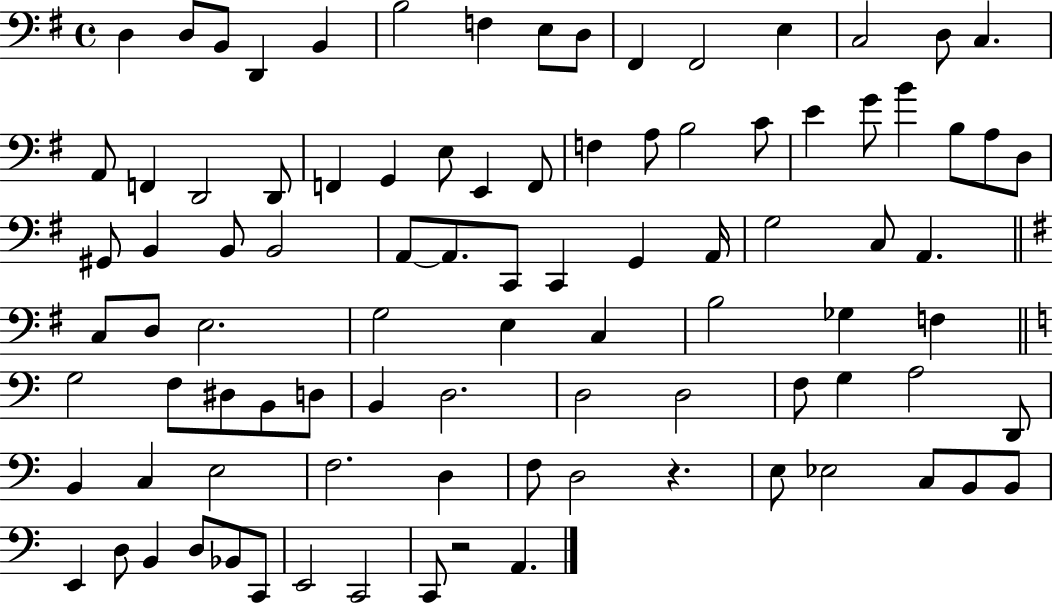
{
  \clef bass
  \time 4/4
  \defaultTimeSignature
  \key g \major
  d4 d8 b,8 d,4 b,4 | b2 f4 e8 d8 | fis,4 fis,2 e4 | c2 d8 c4. | \break a,8 f,4 d,2 d,8 | f,4 g,4 e8 e,4 f,8 | f4 a8 b2 c'8 | e'4 g'8 b'4 b8 a8 d8 | \break gis,8 b,4 b,8 b,2 | a,8~ a,8. c,8 c,4 g,4 a,16 | g2 c8 a,4. | \bar "||" \break \key g \major c8 d8 e2. | g2 e4 c4 | b2 ges4 f4 | \bar "||" \break \key c \major g2 f8 dis8 b,8 d8 | b,4 d2. | d2 d2 | f8 g4 a2 d,8 | \break b,4 c4 e2 | f2. d4 | f8 d2 r4. | e8 ees2 c8 b,8 b,8 | \break e,4 d8 b,4 d8 bes,8 c,8 | e,2 c,2 | c,8 r2 a,4. | \bar "|."
}